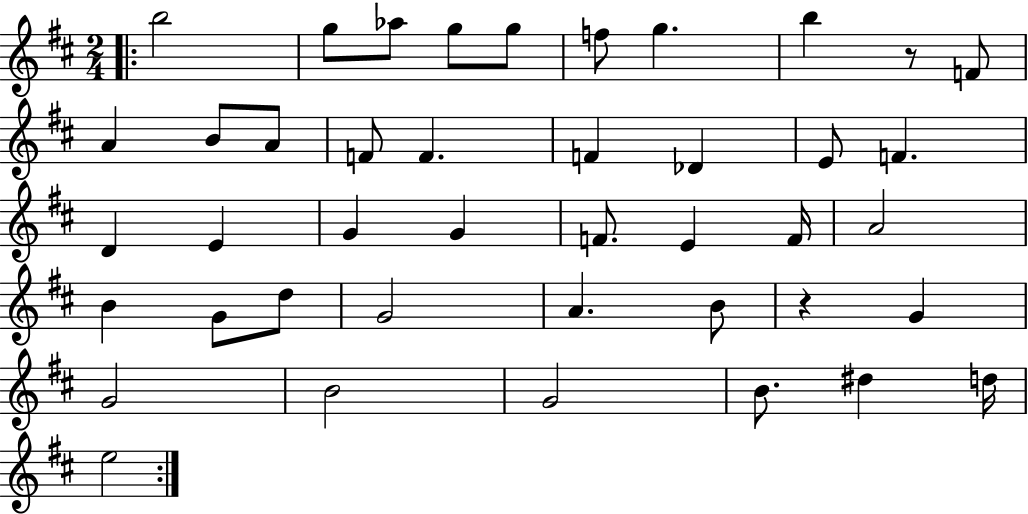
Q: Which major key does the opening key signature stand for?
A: D major